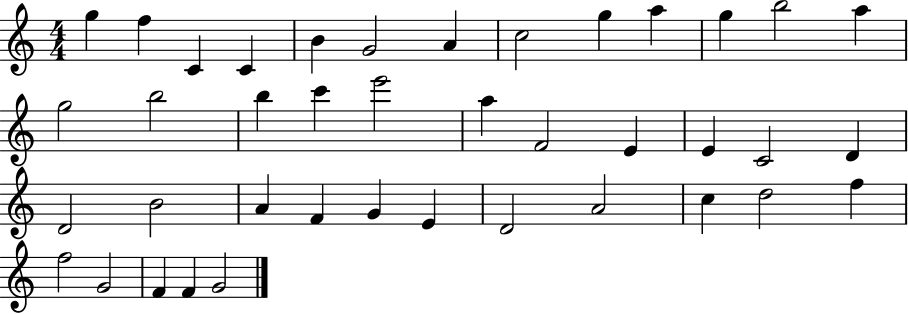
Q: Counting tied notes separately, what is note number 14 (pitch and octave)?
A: G5